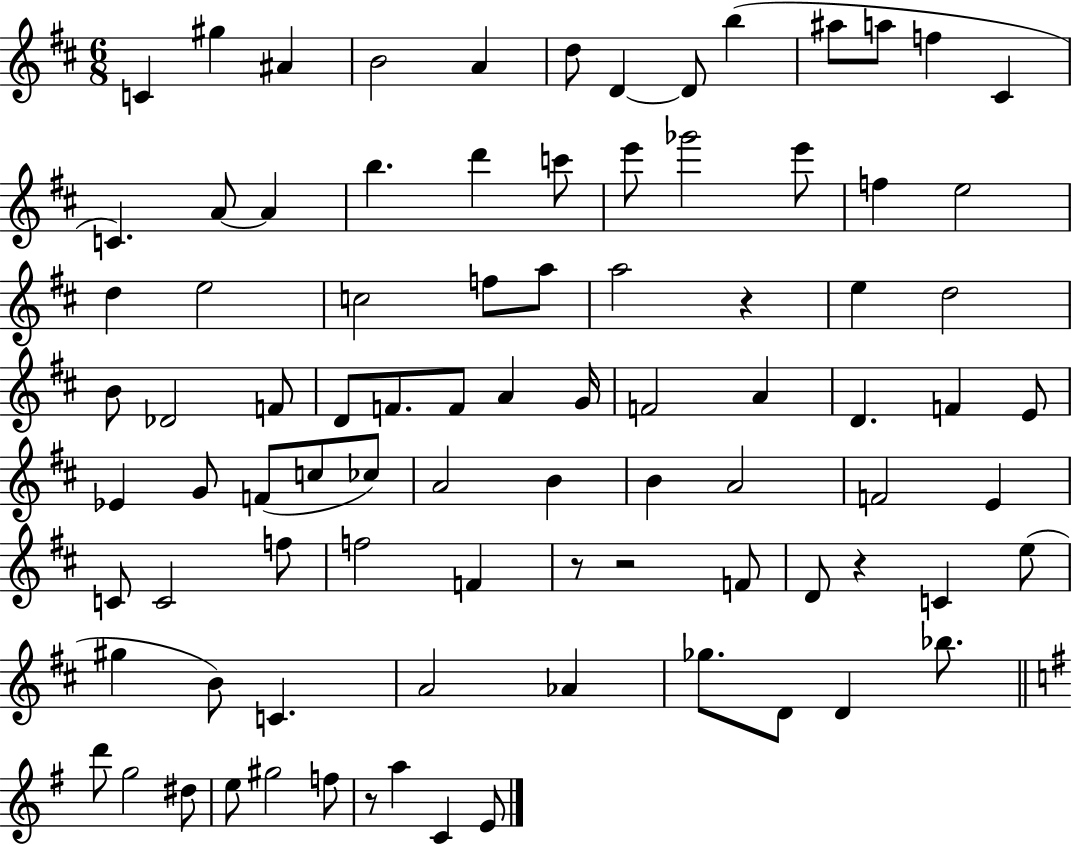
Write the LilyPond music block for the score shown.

{
  \clef treble
  \numericTimeSignature
  \time 6/8
  \key d \major
  c'4 gis''4 ais'4 | b'2 a'4 | d''8 d'4~ d'8 b''4( | ais''8 a''8 f''4 cis'4 | \break c'4.) a'8~ a'4 | b''4. d'''4 c'''8 | e'''8 ges'''2 e'''8 | f''4 e''2 | \break d''4 e''2 | c''2 f''8 a''8 | a''2 r4 | e''4 d''2 | \break b'8 des'2 f'8 | d'8 f'8. f'8 a'4 g'16 | f'2 a'4 | d'4. f'4 e'8 | \break ees'4 g'8 f'8( c''8 ces''8) | a'2 b'4 | b'4 a'2 | f'2 e'4 | \break c'8 c'2 f''8 | f''2 f'4 | r8 r2 f'8 | d'8 r4 c'4 e''8( | \break gis''4 b'8) c'4. | a'2 aes'4 | ges''8. d'8 d'4 bes''8. | \bar "||" \break \key g \major d'''8 g''2 dis''8 | e''8 gis''2 f''8 | r8 a''4 c'4 e'8 | \bar "|."
}